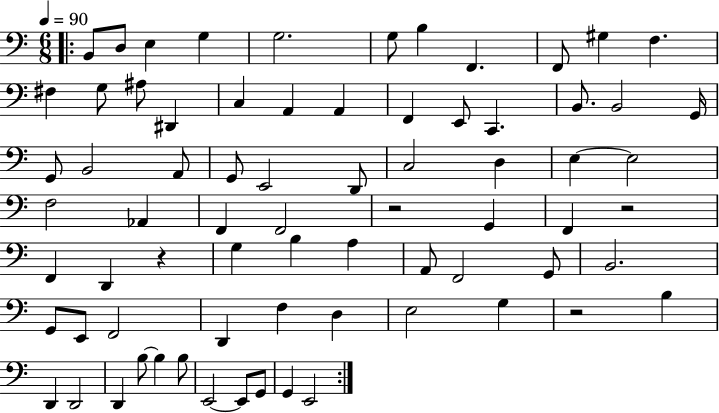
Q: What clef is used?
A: bass